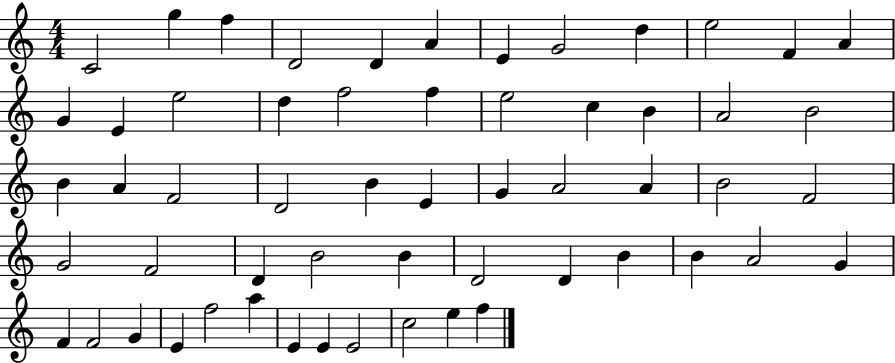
{
  \clef treble
  \numericTimeSignature
  \time 4/4
  \key c \major
  c'2 g''4 f''4 | d'2 d'4 a'4 | e'4 g'2 d''4 | e''2 f'4 a'4 | \break g'4 e'4 e''2 | d''4 f''2 f''4 | e''2 c''4 b'4 | a'2 b'2 | \break b'4 a'4 f'2 | d'2 b'4 e'4 | g'4 a'2 a'4 | b'2 f'2 | \break g'2 f'2 | d'4 b'2 b'4 | d'2 d'4 b'4 | b'4 a'2 g'4 | \break f'4 f'2 g'4 | e'4 f''2 a''4 | e'4 e'4 e'2 | c''2 e''4 f''4 | \break \bar "|."
}